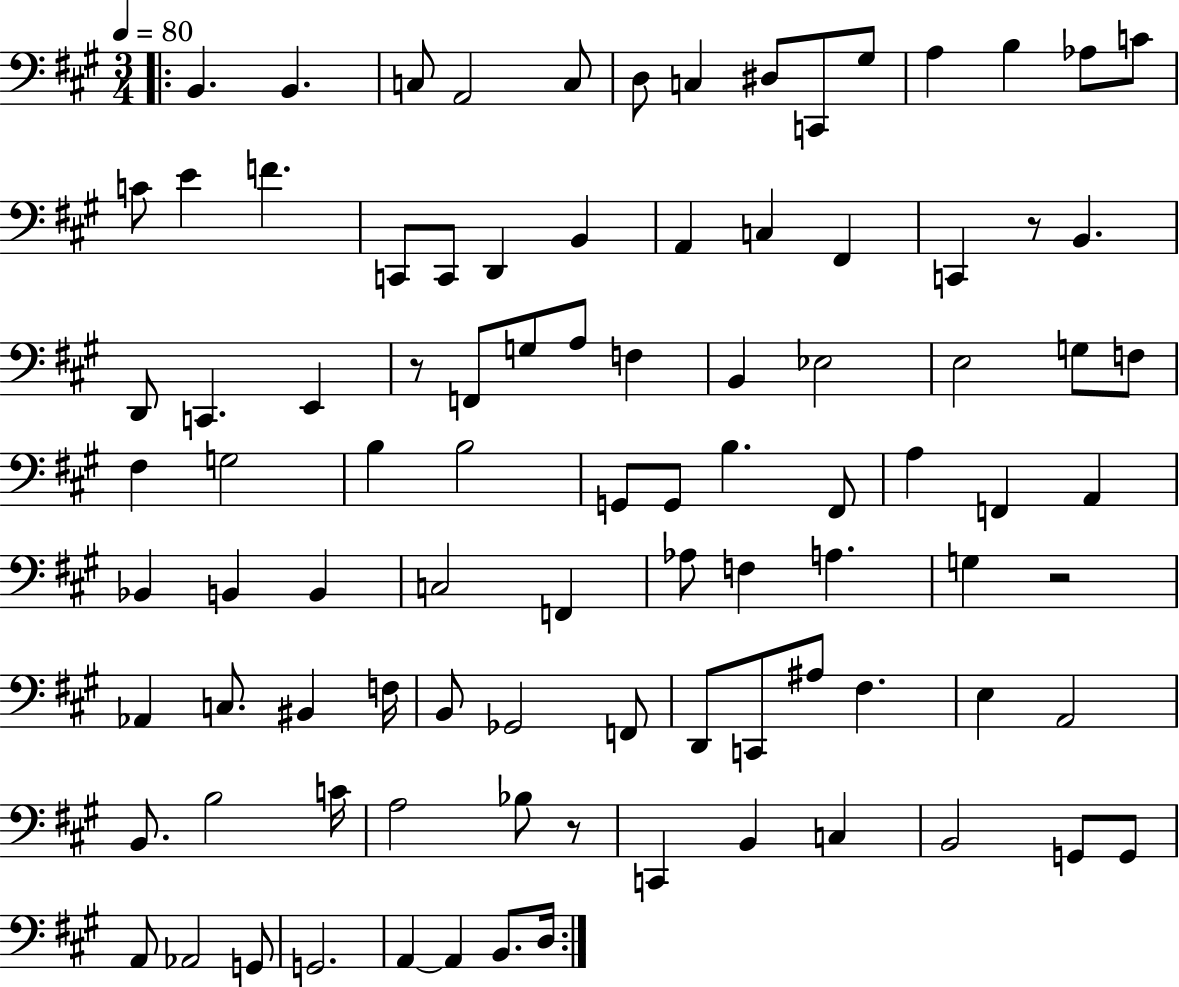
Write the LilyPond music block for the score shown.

{
  \clef bass
  \numericTimeSignature
  \time 3/4
  \key a \major
  \tempo 4 = 80
  \repeat volta 2 { \bar ".|:" b,4. b,4. | c8 a,2 c8 | d8 c4 dis8 c,8 gis8 | a4 b4 aes8 c'8 | \break c'8 e'4 f'4. | c,8 c,8 d,4 b,4 | a,4 c4 fis,4 | c,4 r8 b,4. | \break d,8 c,4. e,4 | r8 f,8 g8 a8 f4 | b,4 ees2 | e2 g8 f8 | \break fis4 g2 | b4 b2 | g,8 g,8 b4. fis,8 | a4 f,4 a,4 | \break bes,4 b,4 b,4 | c2 f,4 | aes8 f4 a4. | g4 r2 | \break aes,4 c8. bis,4 f16 | b,8 ges,2 f,8 | d,8 c,8 ais8 fis4. | e4 a,2 | \break b,8. b2 c'16 | a2 bes8 r8 | c,4 b,4 c4 | b,2 g,8 g,8 | \break a,8 aes,2 g,8 | g,2. | a,4~ a,4 b,8. d16 | }
}